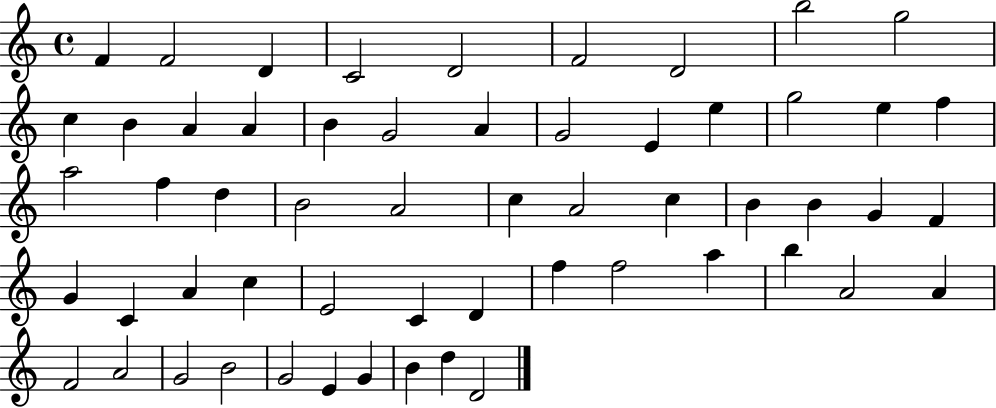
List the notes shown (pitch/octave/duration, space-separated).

F4/q F4/h D4/q C4/h D4/h F4/h D4/h B5/h G5/h C5/q B4/q A4/q A4/q B4/q G4/h A4/q G4/h E4/q E5/q G5/h E5/q F5/q A5/h F5/q D5/q B4/h A4/h C5/q A4/h C5/q B4/q B4/q G4/q F4/q G4/q C4/q A4/q C5/q E4/h C4/q D4/q F5/q F5/h A5/q B5/q A4/h A4/q F4/h A4/h G4/h B4/h G4/h E4/q G4/q B4/q D5/q D4/h